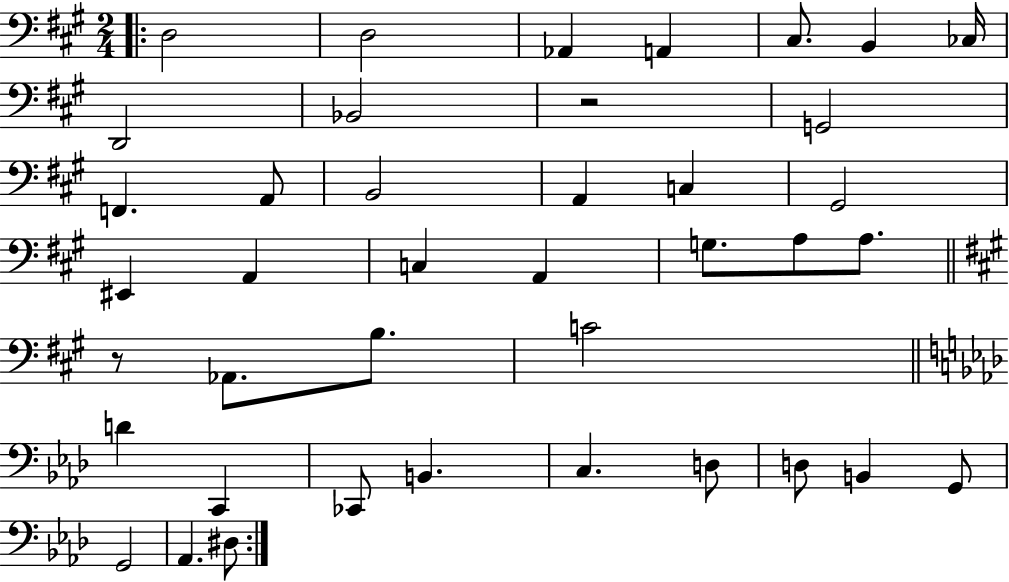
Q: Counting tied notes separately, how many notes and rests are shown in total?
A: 40